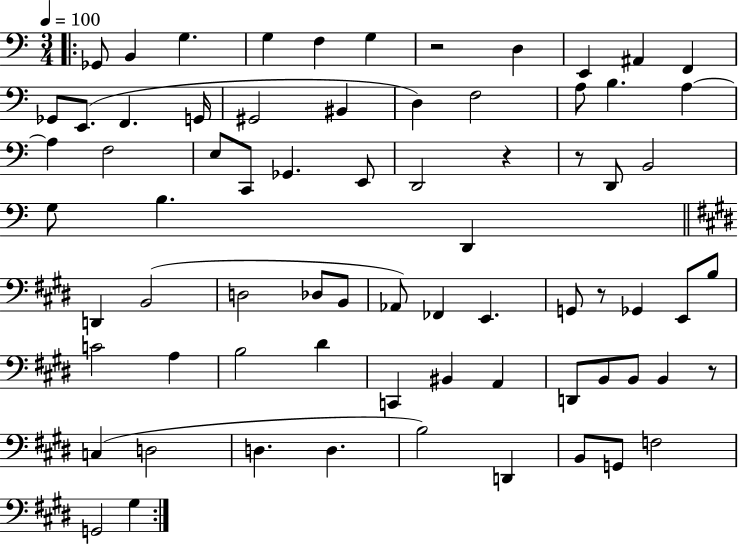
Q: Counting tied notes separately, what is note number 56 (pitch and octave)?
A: B2